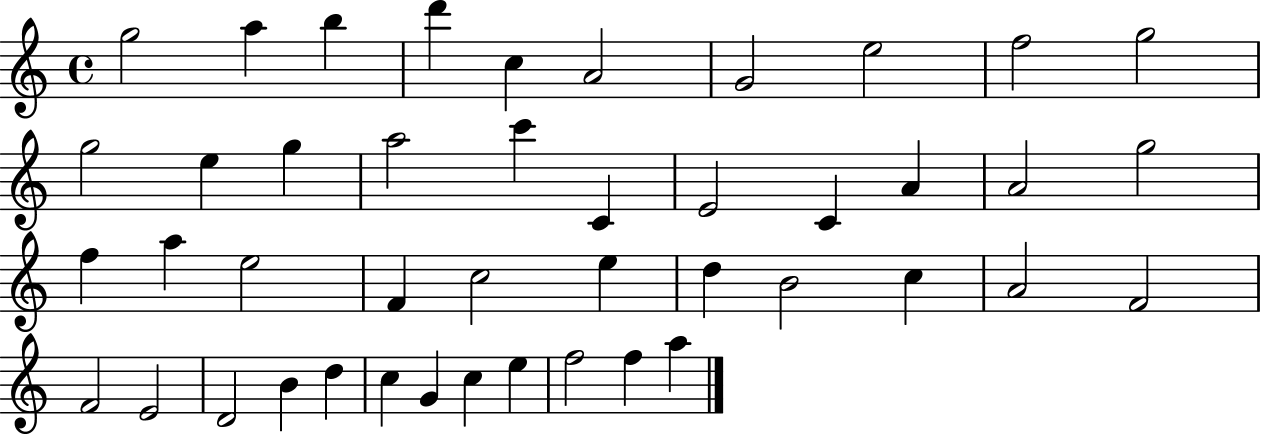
G5/h A5/q B5/q D6/q C5/q A4/h G4/h E5/h F5/h G5/h G5/h E5/q G5/q A5/h C6/q C4/q E4/h C4/q A4/q A4/h G5/h F5/q A5/q E5/h F4/q C5/h E5/q D5/q B4/h C5/q A4/h F4/h F4/h E4/h D4/h B4/q D5/q C5/q G4/q C5/q E5/q F5/h F5/q A5/q